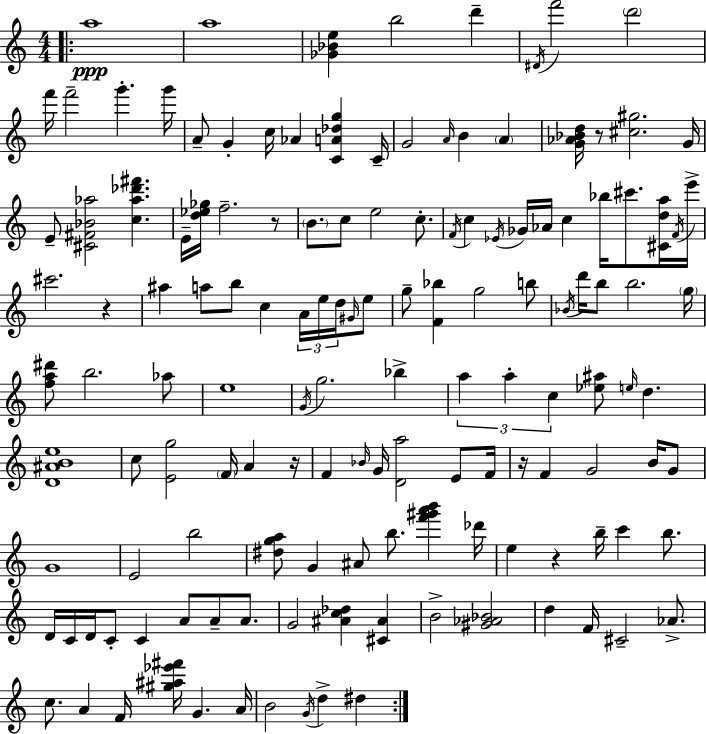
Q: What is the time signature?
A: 4/4